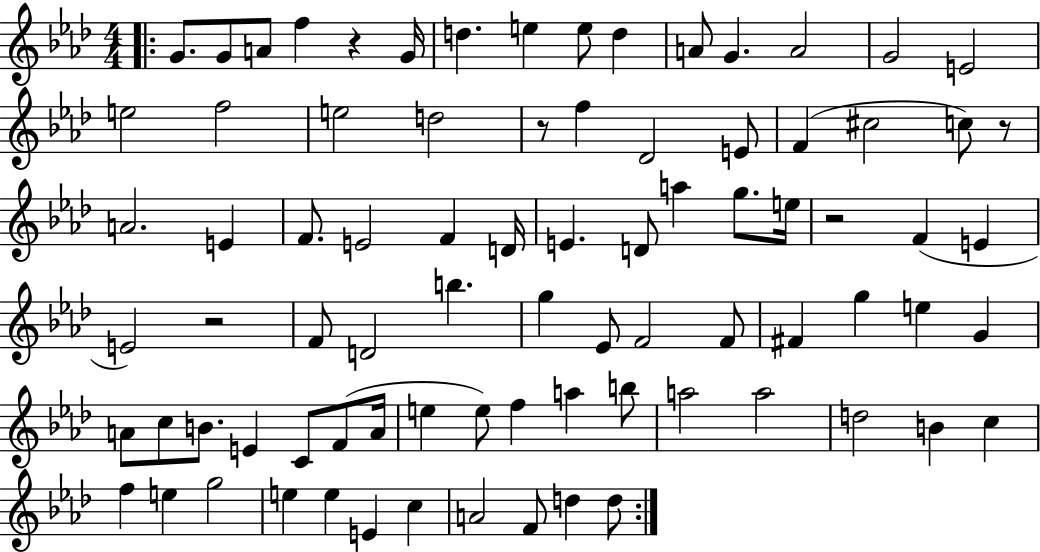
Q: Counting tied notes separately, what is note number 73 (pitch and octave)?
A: C5